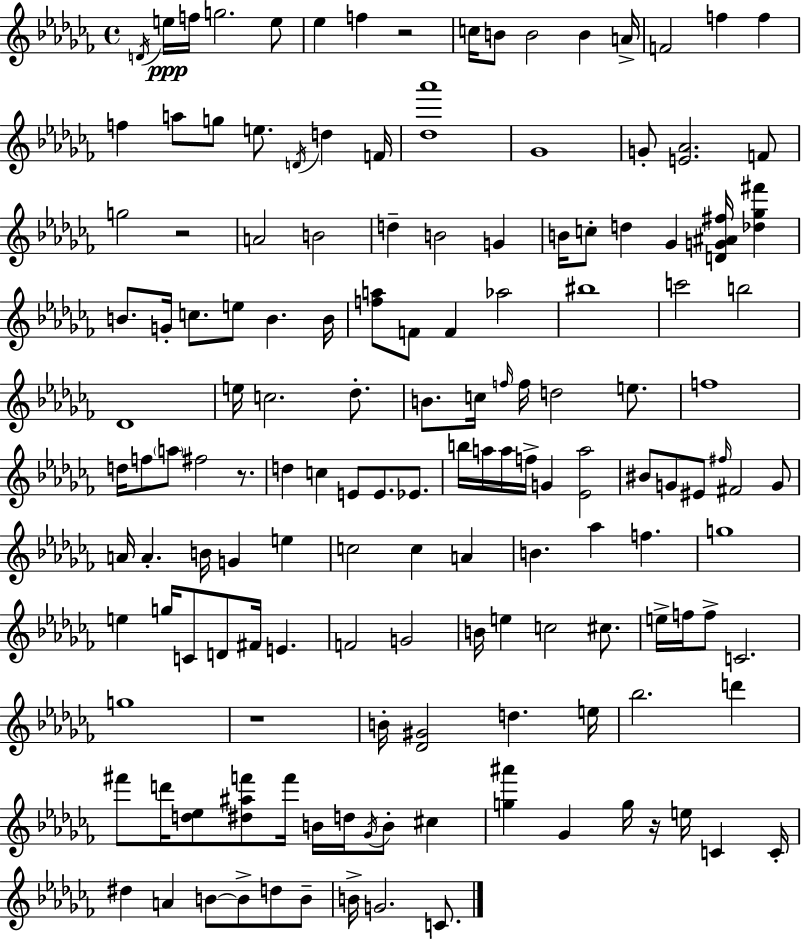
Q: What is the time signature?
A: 4/4